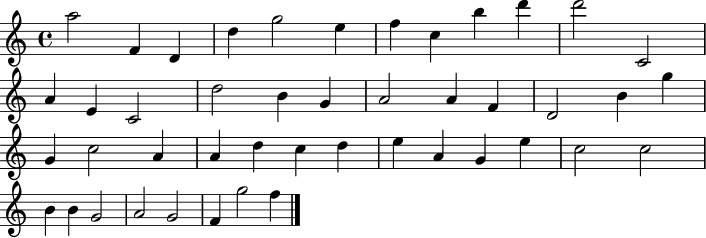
A5/h F4/q D4/q D5/q G5/h E5/q F5/q C5/q B5/q D6/q D6/h C4/h A4/q E4/q C4/h D5/h B4/q G4/q A4/h A4/q F4/q D4/h B4/q G5/q G4/q C5/h A4/q A4/q D5/q C5/q D5/q E5/q A4/q G4/q E5/q C5/h C5/h B4/q B4/q G4/h A4/h G4/h F4/q G5/h F5/q